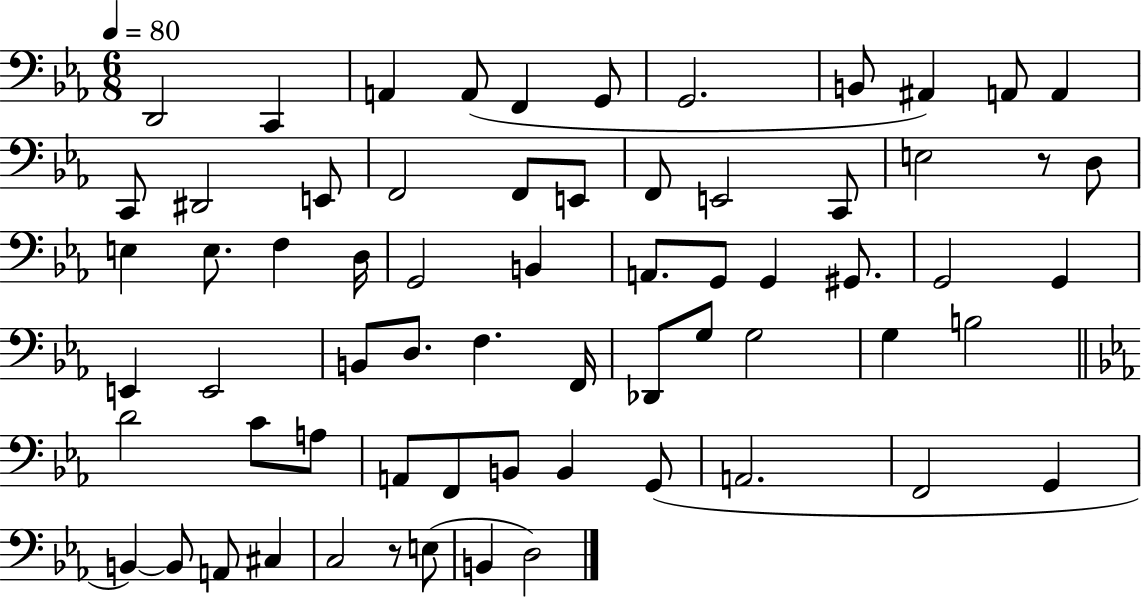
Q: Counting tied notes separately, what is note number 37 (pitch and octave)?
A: B2